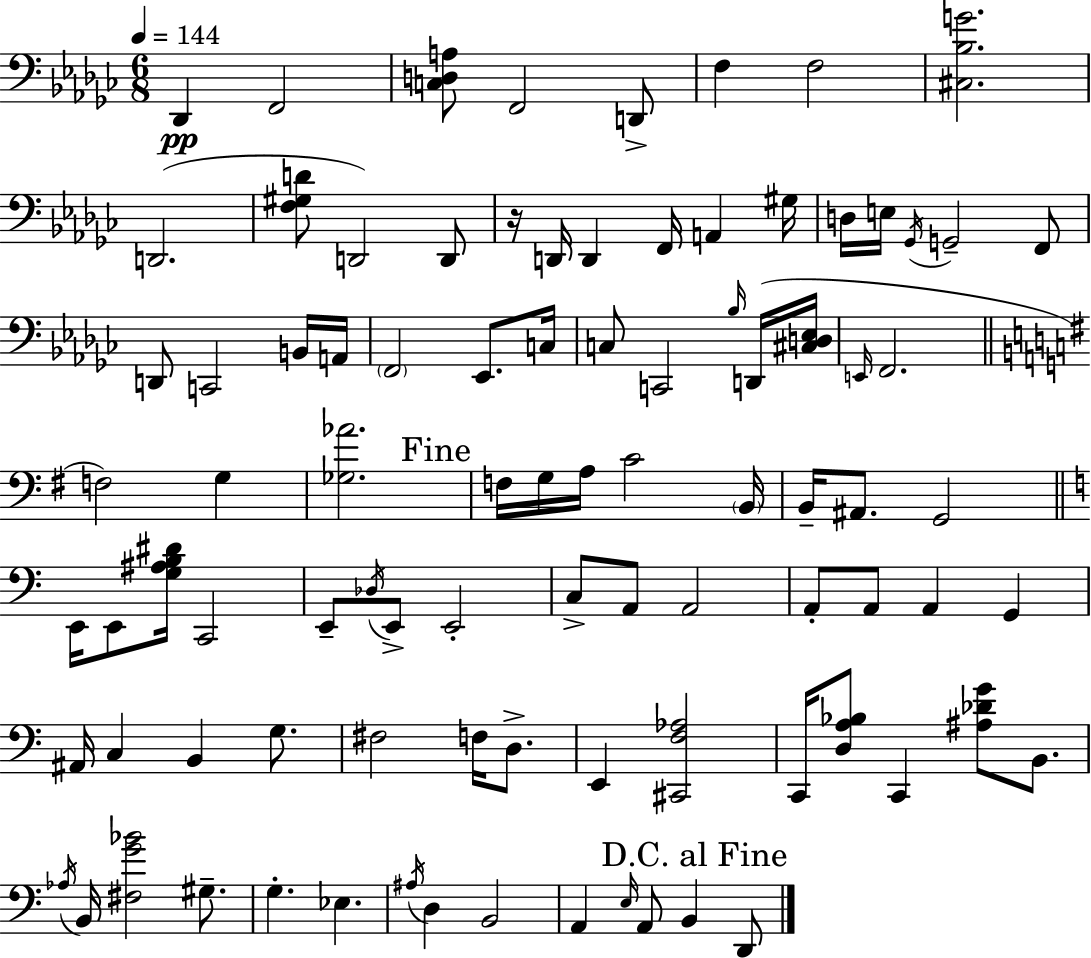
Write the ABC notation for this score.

X:1
T:
M:6/8
L:1/8
Q:1/4=144
K:Ebm clef=bass
!pp!D,,2 F,,4 | [=C,=D,=A,] F,,4 !accent!=D,, | F,2 F,4 | [^C,B,=G]6 |
(=D,,6 | [F,^G,=D] =D,,4) =D,, | z/2 =D,,/2 =D,,2 F,,/2 =A,,2 ^G,/2 | =D,/2 =E,/2 {/G,,/2} !tenuto!=G,,4 F,, |
=D,, =C,,4 =B,,/2 =A,,/2 | F,,4 E,,3/2 =C,/2 | =C, =C,,4 {B,/2} (=D,,/2 [^C,=D,E,]/2 | {=E,,/2} F,,6 ||
K:G clef=bass
=F,4) G,2 | [_G,_A]6 "^Fine"| =F,/2 G,/2 A,/2 C4 B,,/2 | !tenuto!B,,/2 ^A,,3/2 G,,4 ||
K:C clef=bass
E,,/2 E,, [G,^A,B,^D]/2 C,,4 | !tenuto!E,, {/_D,/2} !accent!E,, .E,,4 | !accent!C, A,, A,,4 | .A,, A,, A,,2 G,,2 |
^A,,/2 C,2 B,,2 G,3/2 | ^F,4 =F,/2 !accent!D,3/2 | E,,2 [^C,,F,_A,]4 | C,,/2 [D,A,_B,] C,,2 [^A,_DG] =B,,3/2 |
{/_A,/2} B,,/2 [^F,G_B]4 !tenuto!^G,3/2 | .G,3 _E,3 | {/^A,/2} D,2 B,,4 | A,,2 {E,/2} A,, B,,2 D,, "^D.C. al Fine"|]